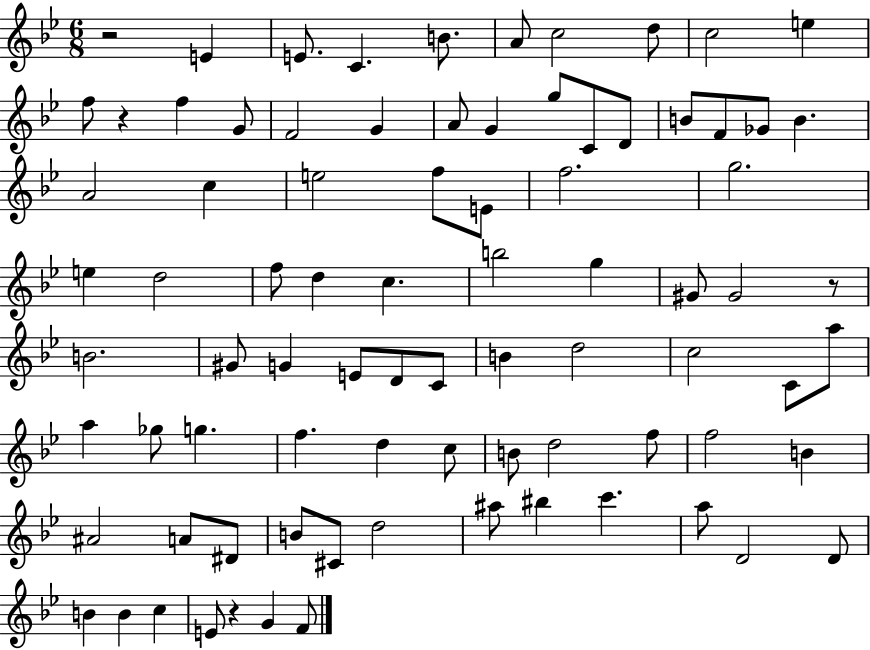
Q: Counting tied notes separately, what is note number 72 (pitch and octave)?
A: D4